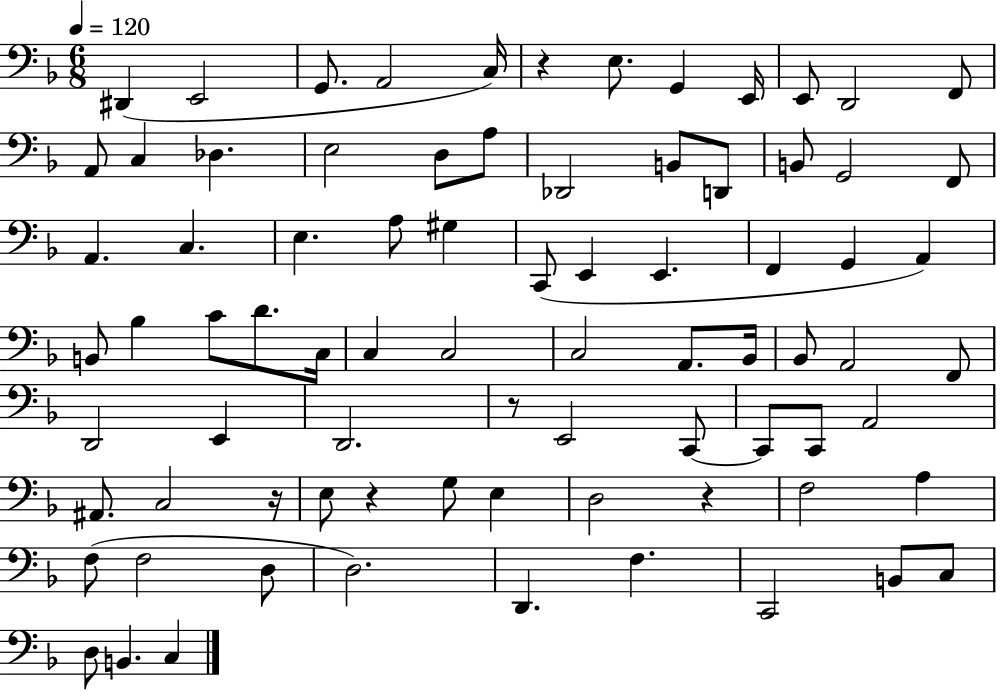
X:1
T:
M:6/8
L:1/8
Q:1/4=120
K:F clef=bass
(^D,,2 E,,4 | G,,3/2 A,,4 C,/2) | z2 E,3/2 G,,2 E,,/2 | E,, D,,4 F,, |
A,, C,2 _D,3 | E,4 D, A, | _D,,4 =B,, =D,, | =B,, G,,4 F,, |
A,,3 C,3 | E,3 A, ^G,2 | (C,, E,,2 E,,3 | F,,2 G,,2 A,,2) |
=B,, _B,2 C D3/2 C,/2 | C,2 C,4 | C,4 A,,3/2 B,,/2 | B,, A,,4 F,, |
D,,4 E,,2 | D,,6 | z E,,4 C,,- | C,, C,, A,,4 |
^A,,3/2 C,4 z/2 | E, z2 G, E,2 | D,4 z2 | F,4 A,2 |
(F, F,4 D, | D,6) | D,,3 F,3 | C,,4 =B,, C, |
D, =B,,3 C,2 |]